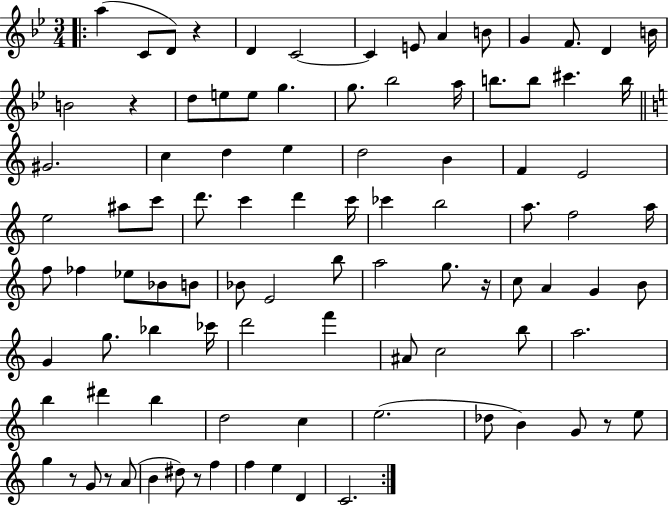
{
  \clef treble
  \numericTimeSignature
  \time 3/4
  \key bes \major
  \repeat volta 2 { \bar ".|:" a''4( c'8 d'8) r4 | d'4 c'2~ | c'4 e'8 a'4 b'8 | g'4 f'8. d'4 b'16 | \break b'2 r4 | d''8 e''8 e''8 g''4. | g''8. bes''2 a''16 | b''8. b''8 cis'''4. b''16 | \break \bar "||" \break \key c \major gis'2. | c''4 d''4 e''4 | d''2 b'4 | f'4 e'2 | \break e''2 ais''8 c'''8 | d'''8. c'''4 d'''4 c'''16 | ces'''4 b''2 | a''8. f''2 a''16 | \break f''8 fes''4 ees''8 bes'8 b'8 | bes'8 e'2 b''8 | a''2 g''8. r16 | c''8 a'4 g'4 b'8 | \break g'4 g''8. bes''4 ces'''16 | d'''2 f'''4 | ais'8 c''2 b''8 | a''2. | \break b''4 dis'''4 b''4 | d''2 c''4 | e''2.( | des''8 b'4) g'8 r8 e''8 | \break g''4 r8 g'8 r8 a'8( | b'4 dis''8) r8 f''4 | f''4 e''4 d'4 | c'2. | \break }
}